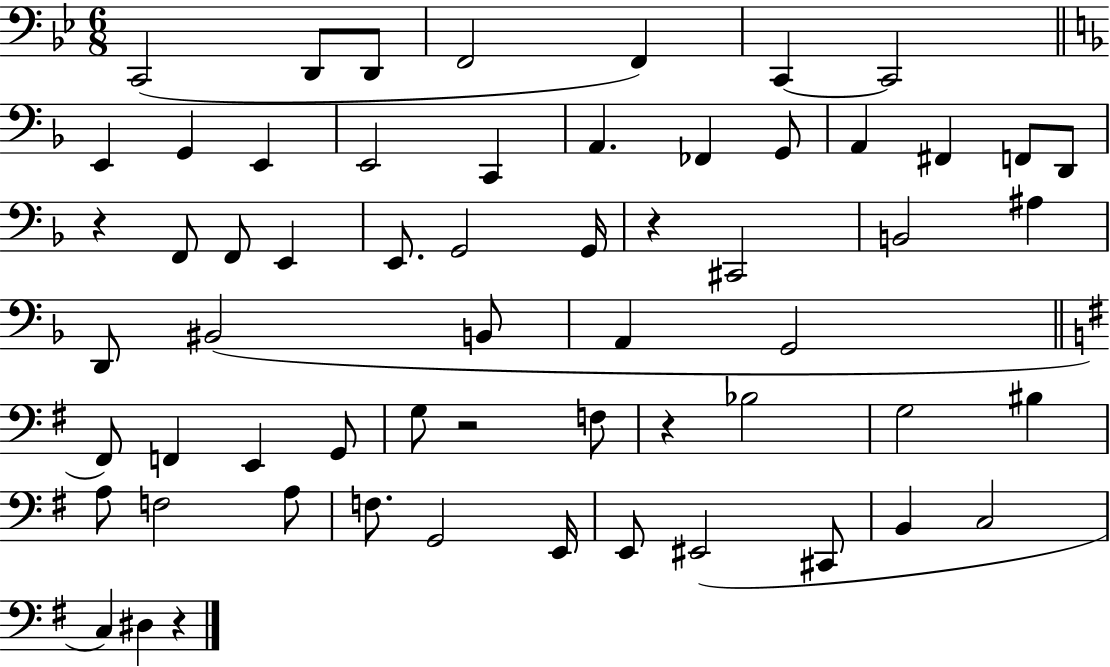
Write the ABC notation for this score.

X:1
T:
M:6/8
L:1/8
K:Bb clef=bass
(C,,4 D,, D,, | F,,4 F,,2) | C,,2- C,,4 ||
K:F clef=bass
E,,2 G,,2 E,,2 | E,,4 C,,2 | A,,3 _F,,2 G,, | A,,2 ^F,,2 =F,, D,, |
z2 F,, F,, E,,2 | E,,3/2 G,,4 G,,/2 | z2 ^C,,4 | =B,,4 ^A,2 |
D,, (^B,,4 =B,, | A,,2 G,,4 ||
K:G clef=bass
F,,) =F,,2 E,,2 G,, | G, z4 =F, | z2 _B,4 | G,4 ^B,2 |
A, =F,4 A, | =F,3/2 G,,4 E,,/2 | E,, (^E,,4 ^C,, | B,,2 C,4 |
C,2) ^D,2 z2 |]